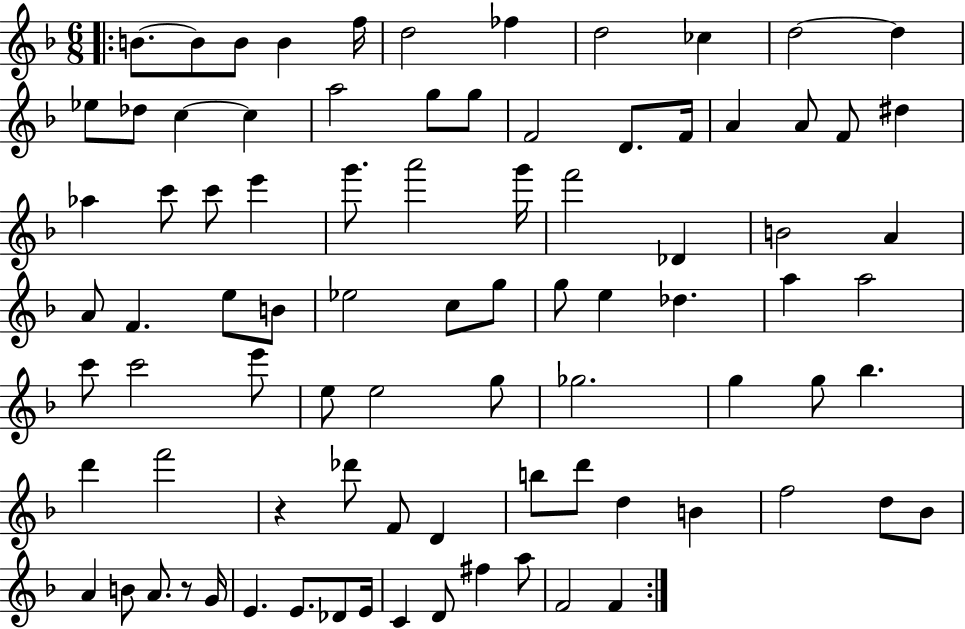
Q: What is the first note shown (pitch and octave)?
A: B4